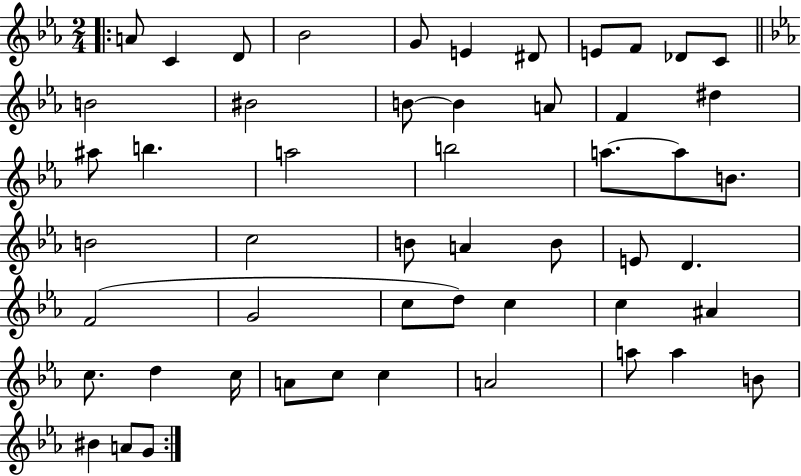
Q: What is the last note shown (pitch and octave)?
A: G4